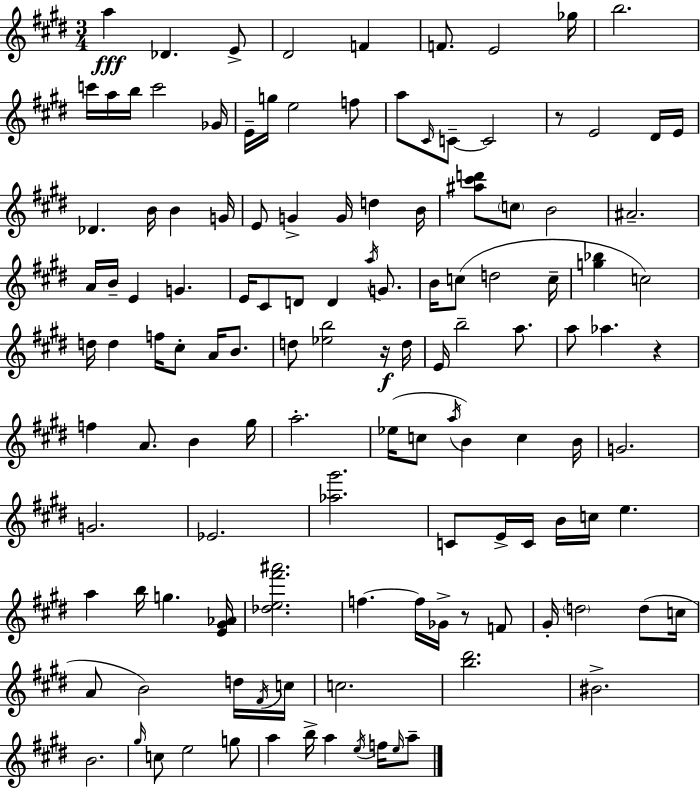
{
  \clef treble
  \numericTimeSignature
  \time 3/4
  \key e \major
  a''4\fff des'4. e'8-> | dis'2 f'4 | f'8. e'2 ges''16 | b''2. | \break c'''16 a''16 b''16 c'''2 ges'16 | e'16-- g''16 e''2 f''8 | a''8 \grace { cis'16 } c'8--~ c'2 | r8 e'2 dis'16 e'16 | \break des'4. b'16 b'4 g'16 | e'8 g'4-> g'16 d''4 b'16 | <ais'' cis''' d'''>8 \parenthesize c''8 b'2 | ais'2.-- | \break a'16 b'16-- e'4 g'4. | e'16 cis'8 d'8 d'4 \acciaccatura { a''16 } g'8. | b'16 c''8( d''2 c''16-- | <g'' bes''>4 c''2) | \break d''16 d''4 f''16 cis''8-. a'16 b'8. | d''8 <ees'' b''>2 r16\f d''16 | e'16 b''2-- a''8. | a''8 aes''4. r4 | \break f''4 a'8. b'4 gis''16 | a''2.-. | ees''16( c''8 \acciaccatura { a''16 }) b'4 c''4 b'16 | g'2. | \break g'2. | ees'2. | <aes'' gis'''>2. | c'8 e'16-> c'16 b'16 c''16 e''4. | \break a''4 b''16 g''4. <e' gis' aes'>16 | <des'' e'' fis''' ais'''>2. | f''4.~ f''16 ges'16-> r8 f'8 | gis'16-. \parenthesize d''2 d''8( c''16 | \break a'8 b'2) d''16 \acciaccatura { fis'16 } c''16 | c''2. | <b'' dis'''>2. | bis'2.-> | \break b'2. | \grace { gis''16 } c''8 e''2 g''8 | a''4 b''16-> a''4 \acciaccatura { e''16 } f''16 \grace { e''16 } a''8-- | \bar "|."
}